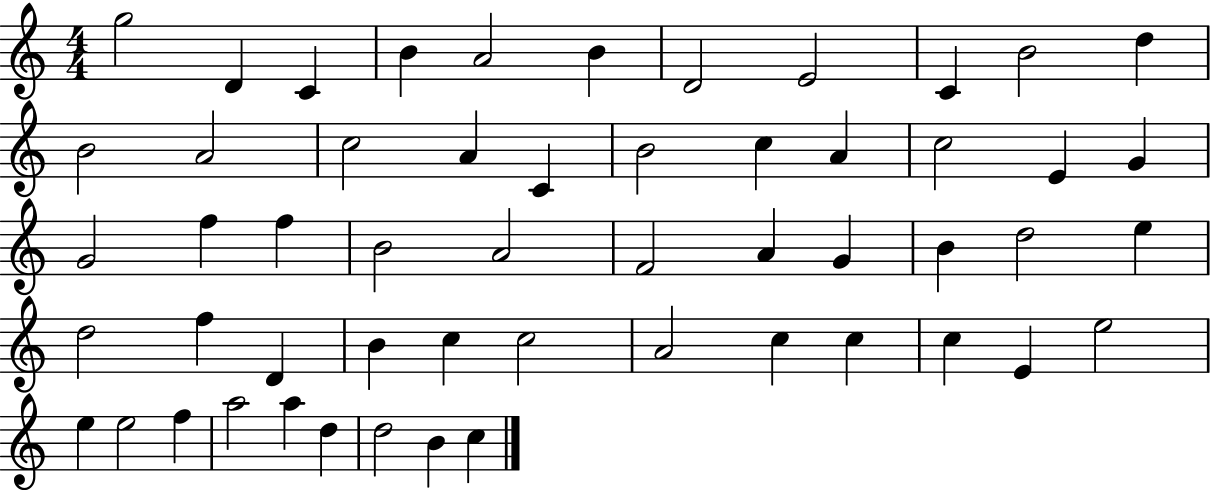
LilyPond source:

{
  \clef treble
  \numericTimeSignature
  \time 4/4
  \key c \major
  g''2 d'4 c'4 | b'4 a'2 b'4 | d'2 e'2 | c'4 b'2 d''4 | \break b'2 a'2 | c''2 a'4 c'4 | b'2 c''4 a'4 | c''2 e'4 g'4 | \break g'2 f''4 f''4 | b'2 a'2 | f'2 a'4 g'4 | b'4 d''2 e''4 | \break d''2 f''4 d'4 | b'4 c''4 c''2 | a'2 c''4 c''4 | c''4 e'4 e''2 | \break e''4 e''2 f''4 | a''2 a''4 d''4 | d''2 b'4 c''4 | \bar "|."
}